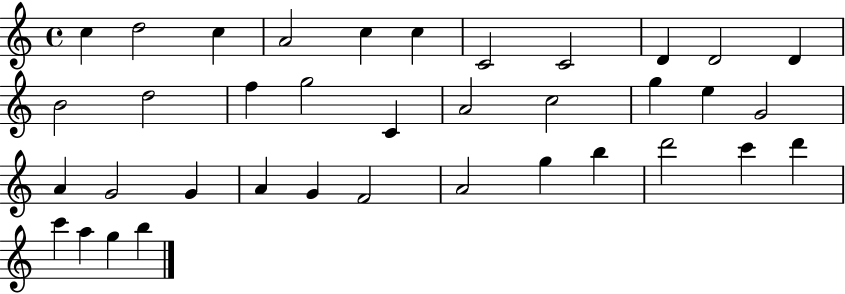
C5/q D5/h C5/q A4/h C5/q C5/q C4/h C4/h D4/q D4/h D4/q B4/h D5/h F5/q G5/h C4/q A4/h C5/h G5/q E5/q G4/h A4/q G4/h G4/q A4/q G4/q F4/h A4/h G5/q B5/q D6/h C6/q D6/q C6/q A5/q G5/q B5/q